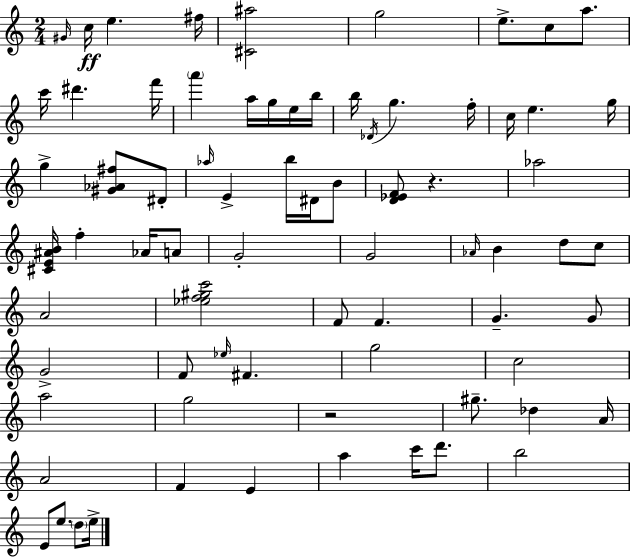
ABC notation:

X:1
T:
M:2/4
L:1/8
K:Am
{^G/2} !ff!c/2 e3 ^f/2 | [^C^a]4 | g4 | !accent!e3/2 c a3/2 |
c'/2 ^d'3 f'/2 | a'2 a/2 g/2 e/2 b/2 | b/2 {/_D/2} g3 .f/2 | c/2 e3 g/2 |
!accent!g2 [^G_A^f] .^D | {_a/2} !accent!E2 b/2 ^D/2 B | [D_EF] z3 | _a4 |
[^CE^AB]/2 .f2 _A/2 =A | .G4 | G4 | {_A/2} B2 d c |
A4 | [_ef^gc']4 | F F3 | !tenuto!G3 G |
!accent!G4 | F {_e/2} ^F3 | g4 | c4 |
a4 | g4 | z4 | !tenuto!^g3/2 _d2 A/2 |
A4 | F2 E2 | a2 c'/2 d'3/2 | b4 |
E e3/2 d !accent!e/2 |]